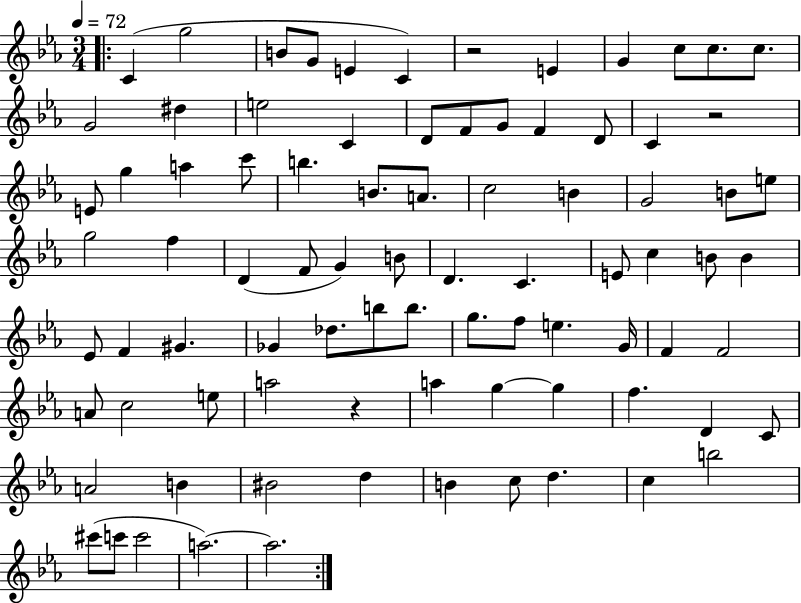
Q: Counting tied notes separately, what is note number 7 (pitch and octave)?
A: E4